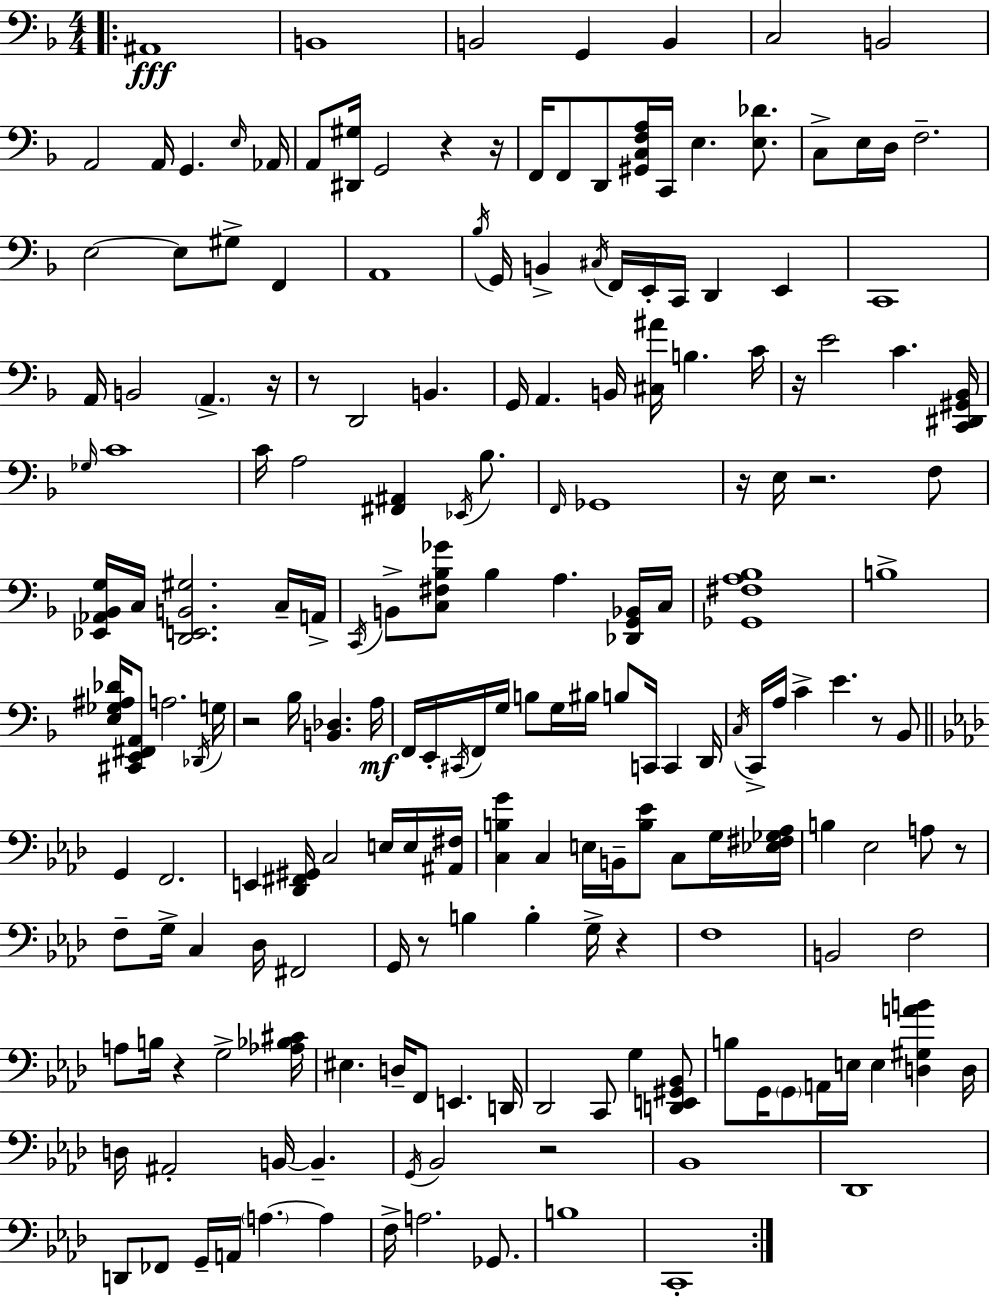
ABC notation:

X:1
T:
M:4/4
L:1/8
K:F clef=bass
|: !fff!^A,,8 | =B,,8 | =B,,4 G,,2 =B,,2 | C,4 =B,,4 |
A,,4 A,,/2 G,,3 {E,/2} _A,,/2 | A,, [^D,,^G,]/2 =G,,4 z2 z/2 | F,,/2 F,, D,, [^G,,C,F,A,]/2 C,,/2 E,3 [E,_D]3/2 | !accent!C, E,/2 D,/2 !tenuto!F,6 |
E,4- E, !accent!^G, F,,2 | A,,8 | {/B,/2} G,,/2 !accent!=B,,2 {/^C,/2} F,,/2 .E,,/2 =C,,/2 D,,2 E,,2 | C,,8 |
A,,/2 =B,,4 !accent!A,,3 z/2 | z D,,4 =B,,3 | G,,/2 A,,3 =B,,/2 [^C,^A]/2 =B,3 =C/2 | z/2 E4 C3 [C,,^D,,^G,,B,,]/2 |
{_G,/2} C8 | C/2 A,4 [^F,,^A,,]2 {/_E,,/2} B,3/2 | {F,,/2} _G,,8 | z/2 E,/2 z6 F, |
[_E,,_A,,B,,G,]/2 C,/2 [D,,=E,,=B,,^G,]6 !tenuto!C,/2 !accent!=A,,/2 | {/C,,/2} !accent!=B,, [C,^F,_B,_G] _B,2 A,3 [_D,,=G,,_B,,]/2 C,/2 | [_G,,^F,A,B,]8 | !accent!=B,8 |
[E,_G,^A,_D]/2 [^C,,E,,^F,,=A,,] =A,6 {/_D,,/2} =G,/2 | z4 B,/2 [=B,,_D,]3 !mf!A,/2 | F,,/2 .E,,/2 {/^C,,/2} F,,/2 G,/2 =B, G,/2 ^B,/2 =B, =C,,/2 =C,,2 D,,/2 | {/C,/2} !accent!C,,/2 A,/2 !accent!C2 E3 z B,, ||
K:Ab clef=bass
G,,2 F,,6 | =E,,2 [D,,^F,,^G,,]/2 C,4 =E,/2 =E,/2 [^A,,^F,]/2 | [C,=B,G]2 C,2 =E,/2 !tenuto!=B,,/2 [=B,_E] C, G,/2 [_E,^F,_G,A,]/2 | =B,2 E,4 =A, z |
!tenuto!F, !accent!G,/2 C,2 D,/2 ^F,,4 | G,,/2 z =B,2 .=B,2 !accent!G,/2 z2 | F,8 | =B,,4 F,4 |
=A, =B,/2 z2 !accent!G,4 [_A,_B,^C]/2 | ^E,3 !tenuto!=D,/2 F,, =E,,3 =D,,/2 | D,,4 C,, G,2 [=D,,=E,,^G,,B,,] | =B, G,,/2 G,, =A,,/2 =E,/2 =E,2 [=D,^G,=A=B]2 =D,/2 |
=D,/2 .^A,,4 =B,,/2- !tenuto!=B,,3 | {/G,,/2} B,,4 z4 | B,,8 | D,,8 |
=D,, _F,, !tenuto!G,,/2 =A,,/2 =A,3- =A,2 | !accent!F,/2 =A,6 _G,,3/2 | =B,8 | .C,,8 :|